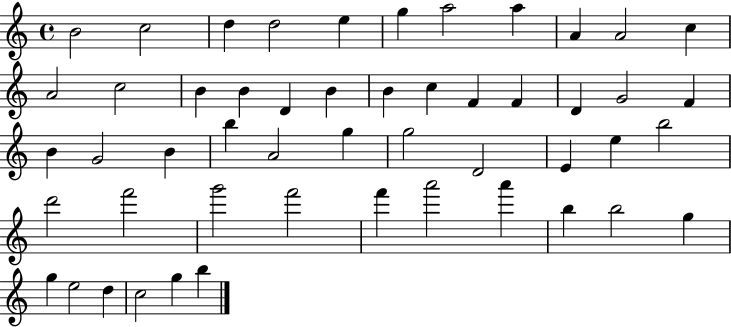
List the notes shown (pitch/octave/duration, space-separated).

B4/h C5/h D5/q D5/h E5/q G5/q A5/h A5/q A4/q A4/h C5/q A4/h C5/h B4/q B4/q D4/q B4/q B4/q C5/q F4/q F4/q D4/q G4/h F4/q B4/q G4/h B4/q B5/q A4/h G5/q G5/h D4/h E4/q E5/q B5/h D6/h F6/h G6/h F6/h F6/q A6/h A6/q B5/q B5/h G5/q G5/q E5/h D5/q C5/h G5/q B5/q